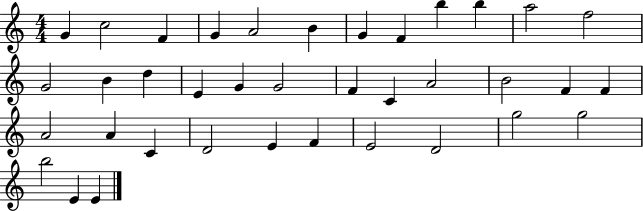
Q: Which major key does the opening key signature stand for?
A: C major